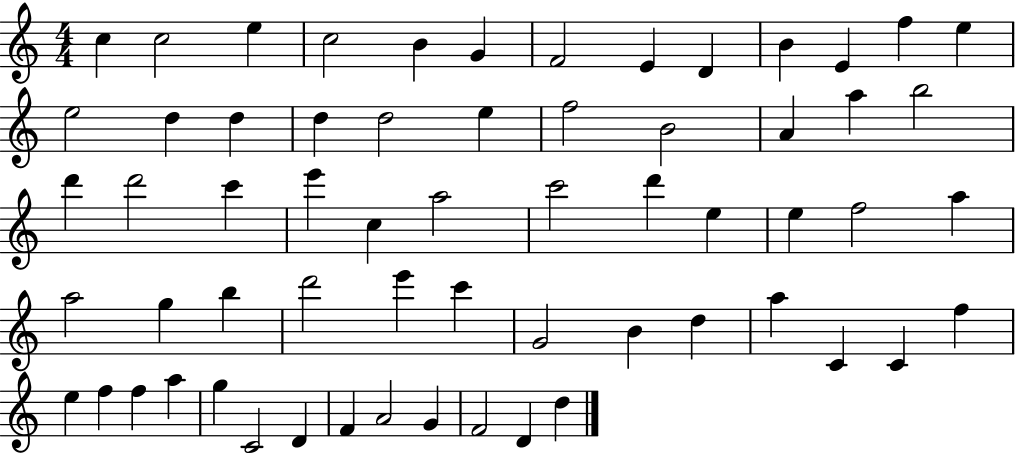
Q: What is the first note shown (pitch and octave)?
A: C5